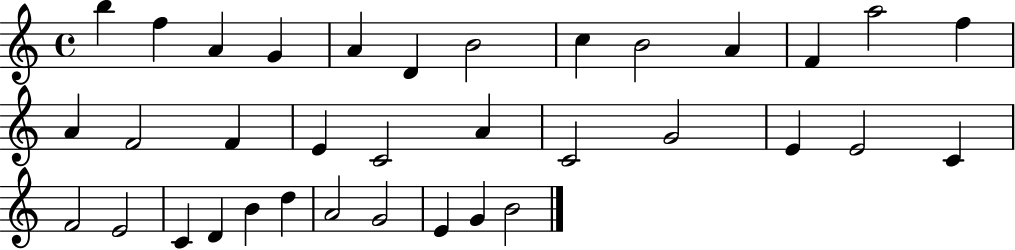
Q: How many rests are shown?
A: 0